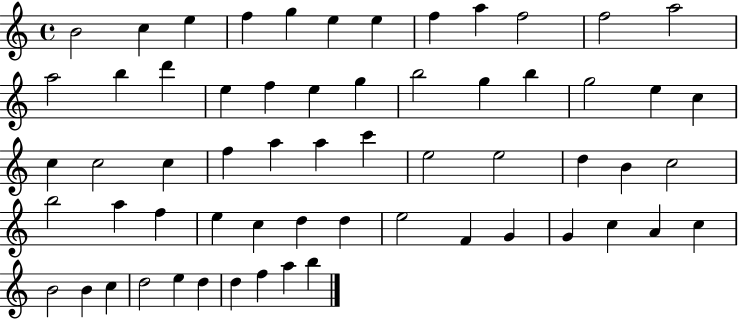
X:1
T:
M:C
L:1/8
K:C
B4 c2 e2 | f2 g2 e2 e2 | f2 a2 f4 | f4 a4 |
a4 b2 d'2 | e2 f2 e2 g2 | b4 g2 b2 | g4 e2 c2 |
c2 c4 c2 | f2 a2 a2 c'2 | e4 e4 | d2 B2 c4 |
b4 a2 f2 | e2 c2 d2 d2 | e4 F2 G2 | G2 c2 A2 c2 |
B4 B2 c2 | d4 e2 d2 | d2 f2 a2 b2 |]